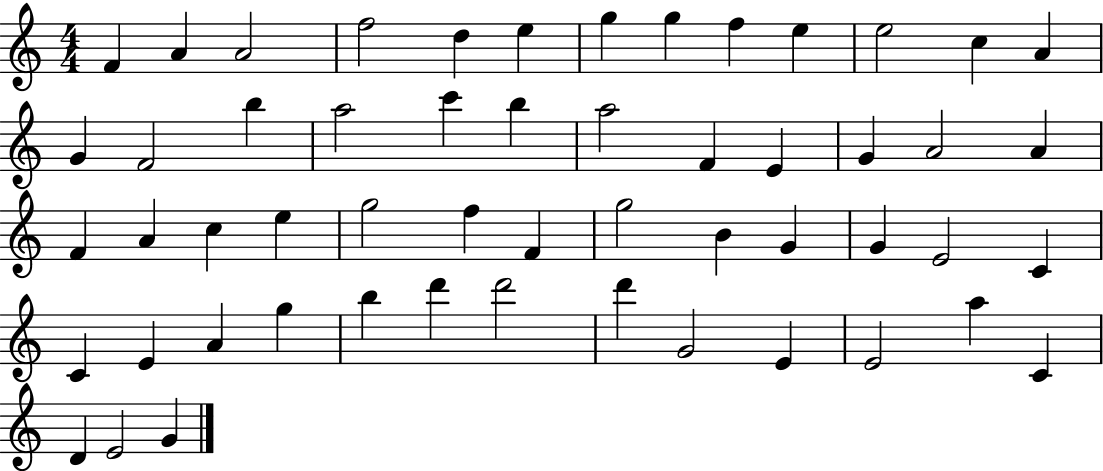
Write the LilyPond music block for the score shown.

{
  \clef treble
  \numericTimeSignature
  \time 4/4
  \key c \major
  f'4 a'4 a'2 | f''2 d''4 e''4 | g''4 g''4 f''4 e''4 | e''2 c''4 a'4 | \break g'4 f'2 b''4 | a''2 c'''4 b''4 | a''2 f'4 e'4 | g'4 a'2 a'4 | \break f'4 a'4 c''4 e''4 | g''2 f''4 f'4 | g''2 b'4 g'4 | g'4 e'2 c'4 | \break c'4 e'4 a'4 g''4 | b''4 d'''4 d'''2 | d'''4 g'2 e'4 | e'2 a''4 c'4 | \break d'4 e'2 g'4 | \bar "|."
}